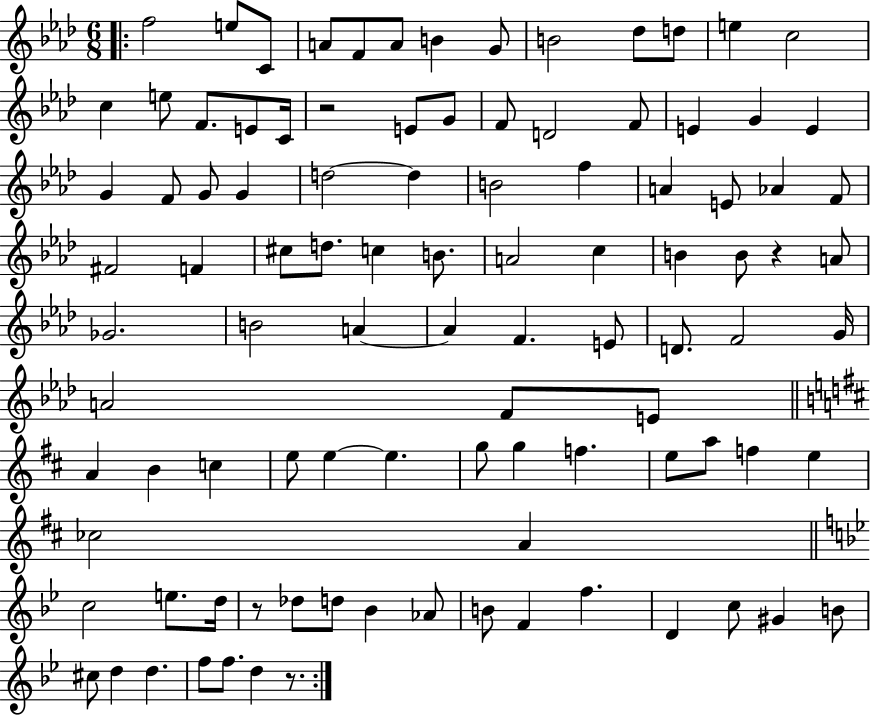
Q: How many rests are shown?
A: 4